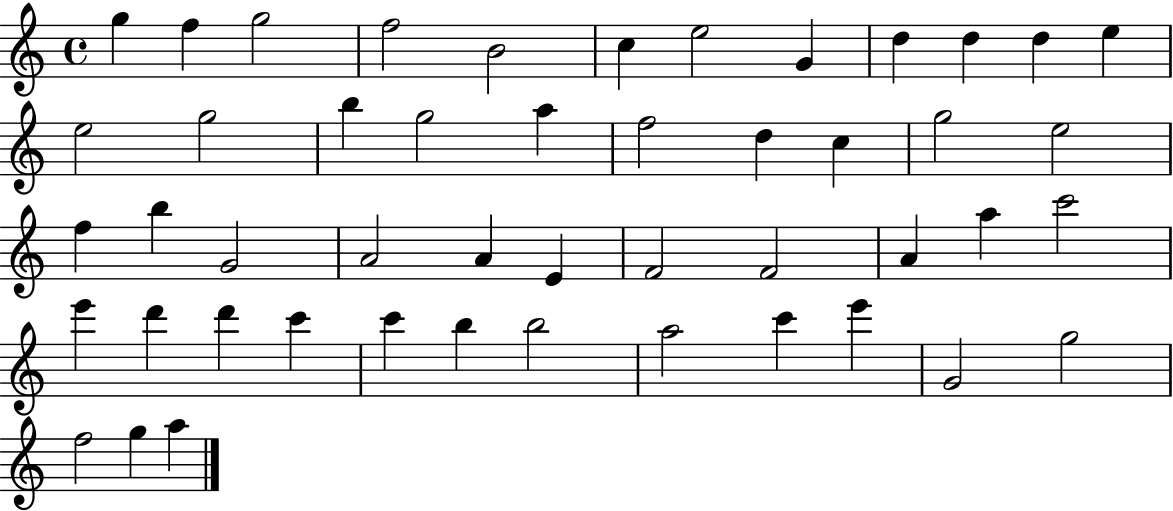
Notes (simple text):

G5/q F5/q G5/h F5/h B4/h C5/q E5/h G4/q D5/q D5/q D5/q E5/q E5/h G5/h B5/q G5/h A5/q F5/h D5/q C5/q G5/h E5/h F5/q B5/q G4/h A4/h A4/q E4/q F4/h F4/h A4/q A5/q C6/h E6/q D6/q D6/q C6/q C6/q B5/q B5/h A5/h C6/q E6/q G4/h G5/h F5/h G5/q A5/q